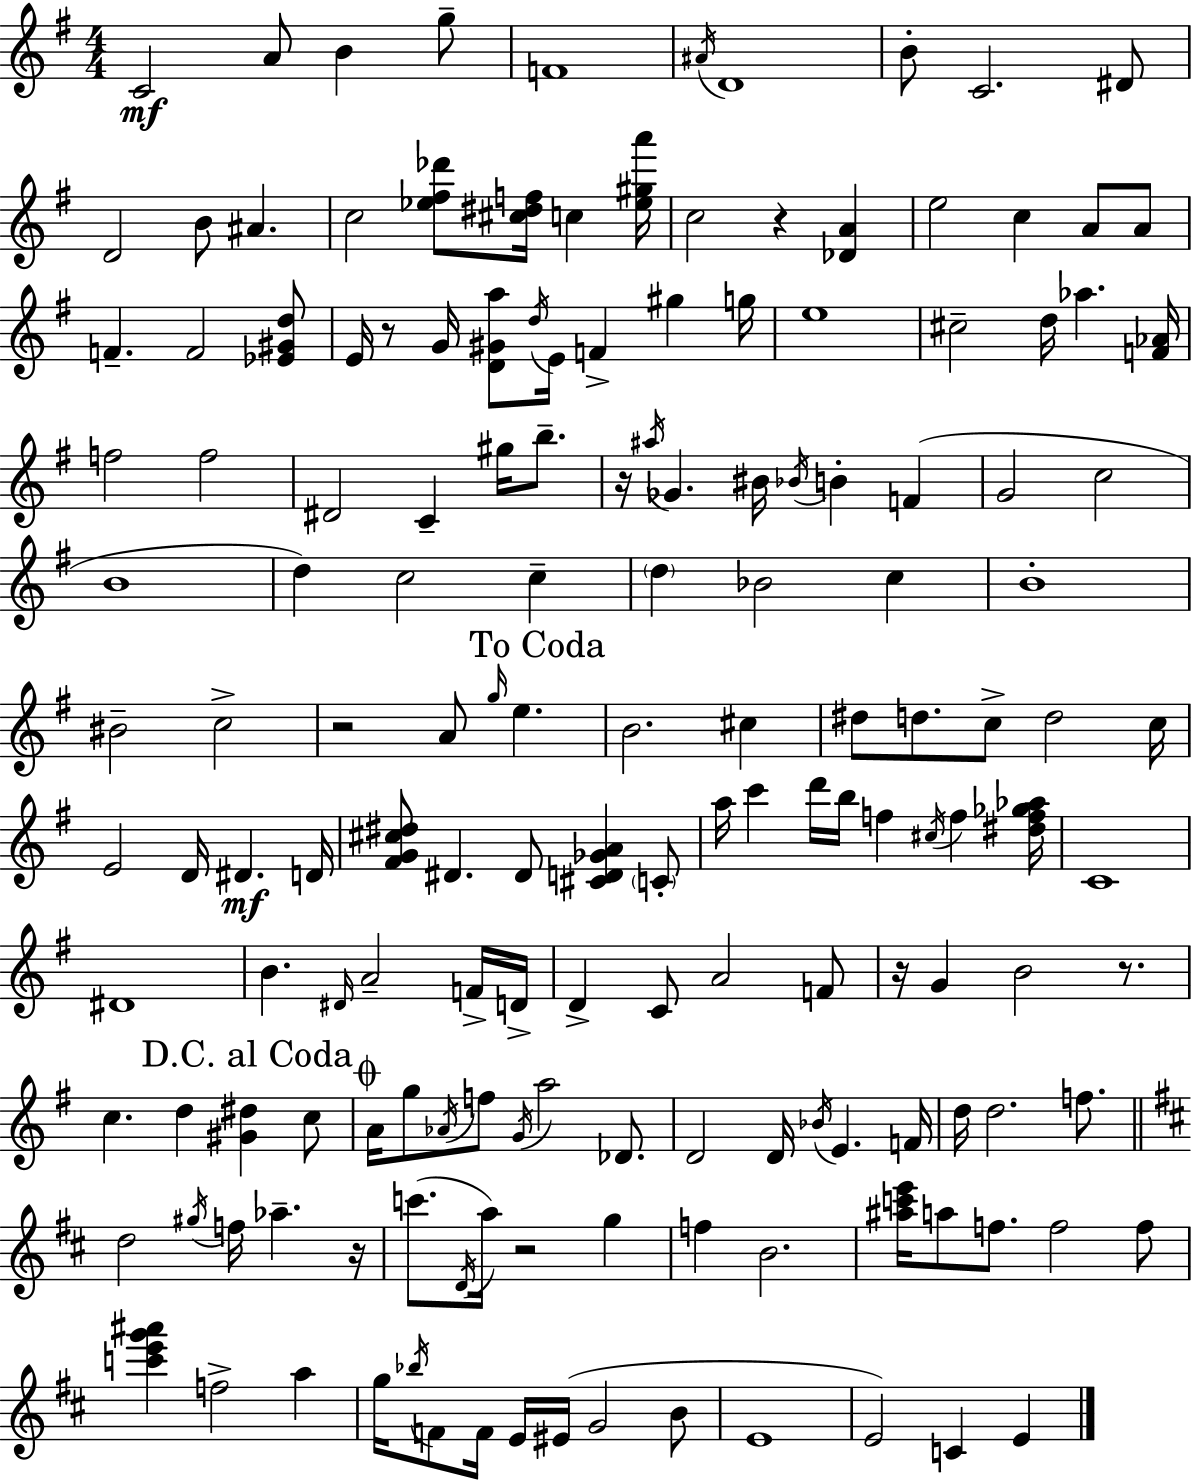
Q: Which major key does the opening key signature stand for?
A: G major